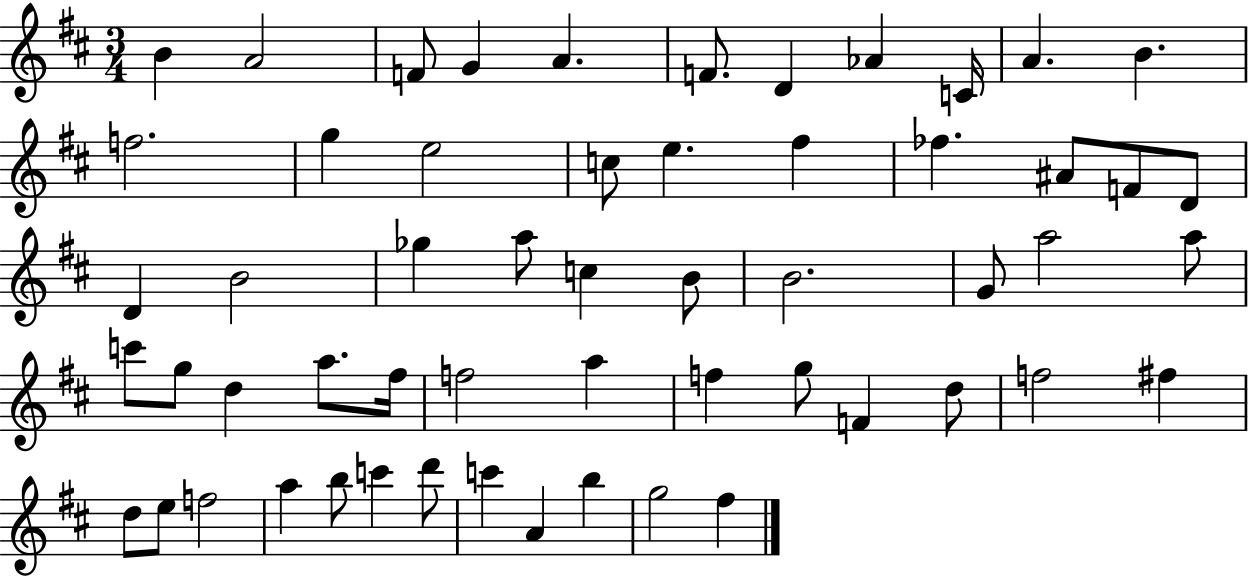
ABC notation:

X:1
T:
M:3/4
L:1/8
K:D
B2 A4 | =F G2 A3 | =F3/2 D2 _A2 =C/2 | A3 B3 |
=f6 | g2 e4 | =c e3 f2 | _f3 ^A =F D |
D2 B4 | _g2 a =c2 B | B6 | G a4 a |
=c' g d2 a3/2 f/2 | =f4 a2 | =f2 g =F2 d | =f4 ^f2 |
d e =f4 | a2 b =c'2 d' | =c'2 A2 b2 | g4 f2 |]